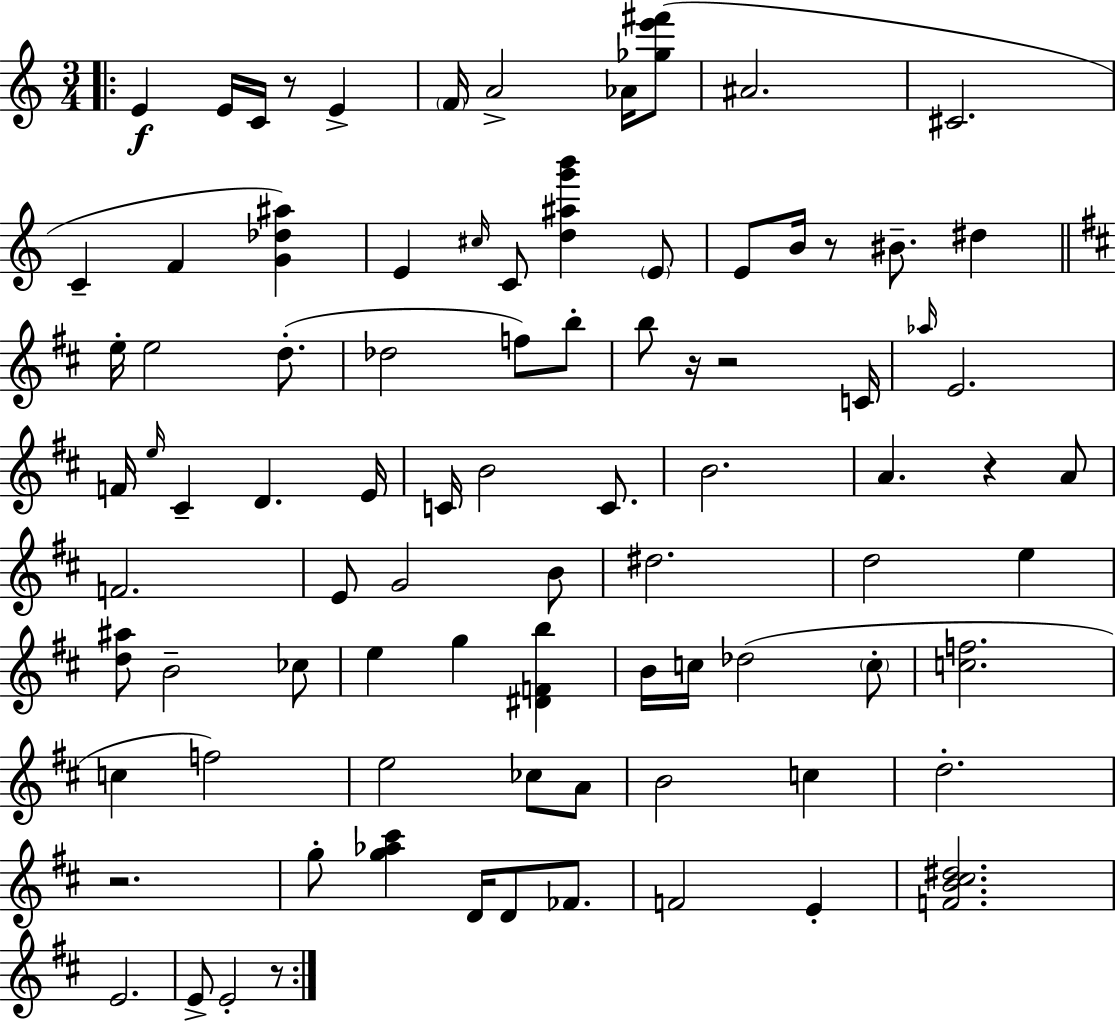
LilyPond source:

{
  \clef treble
  \numericTimeSignature
  \time 3/4
  \key a \minor
  \repeat volta 2 { \bar ".|:" e'4\f e'16 c'16 r8 e'4-> | \parenthesize f'16 a'2-> aes'16 <ges'' e''' fis'''>8( | ais'2. | cis'2. | \break c'4-- f'4 <g' des'' ais''>4) | e'4 \grace { cis''16 } c'8 <d'' ais'' g''' b'''>4 \parenthesize e'8 | e'8 b'16 r8 bis'8.-- dis''4 | \bar "||" \break \key d \major e''16-. e''2 d''8.-.( | des''2 f''8) b''8-. | b''8 r16 r2 c'16 | \grace { aes''16 } e'2. | \break f'16 \grace { e''16 } cis'4-- d'4. e'16 | c'16 b'2 c'8. | b'2. | a'4. r4 a'8 | \break f'2. | e'8 g'2 b'8 | dis''2. | d''2 e''4 | \break <d'' ais''>8 b'2-- ces''8 | e''4 g''4 <dis' f' b''>4 | b'16 c''16 des''2( \parenthesize c''8-. | <c'' f''>2. | \break c''4 f''2) | e''2 ces''8 a'8 | b'2 c''4 | d''2.-. | \break r2. | g''8-. <g'' aes'' cis'''>4 d'16 d'8 fes'8. | f'2 e'4-. | <f' b' cis'' dis''>2. | \break e'2. | e'8-> e'2-. r8 | }
}